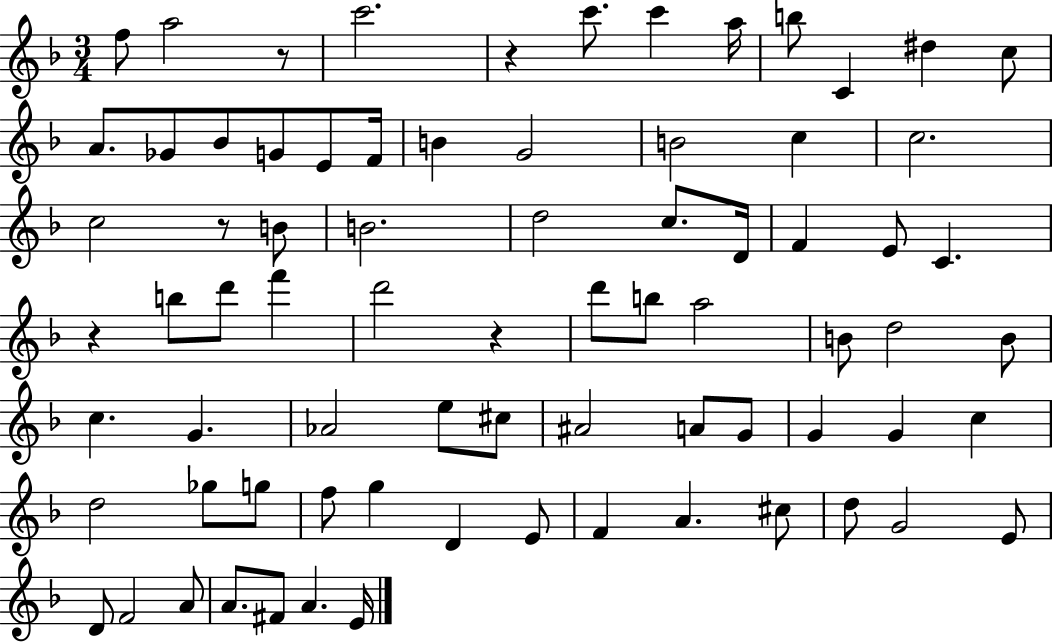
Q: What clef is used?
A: treble